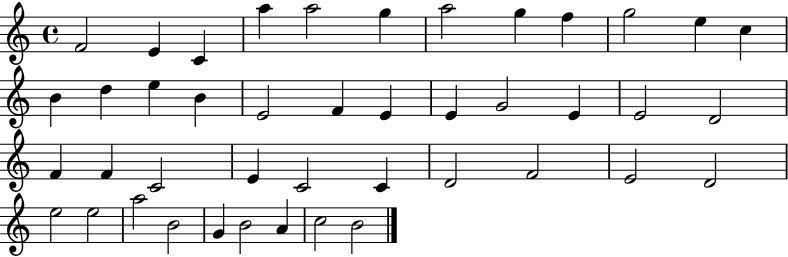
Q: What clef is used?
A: treble